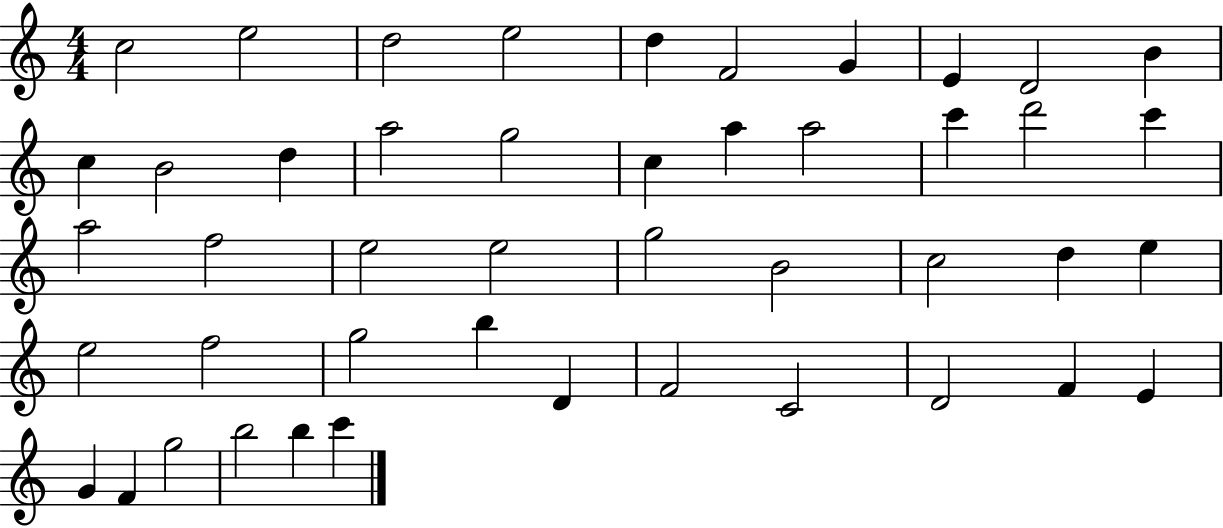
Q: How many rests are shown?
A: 0